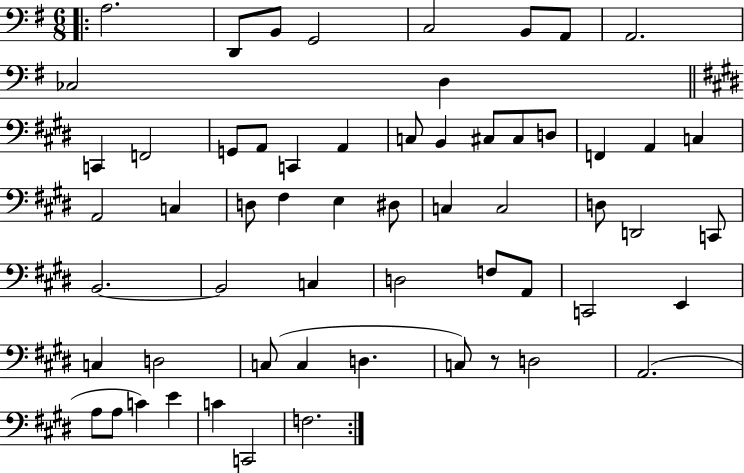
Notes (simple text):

A3/h. D2/e B2/e G2/h C3/h B2/e A2/e A2/h. Cb3/h D3/q C2/q F2/h G2/e A2/e C2/q A2/q C3/e B2/q C#3/e C#3/e D3/e F2/q A2/q C3/q A2/h C3/q D3/e F#3/q E3/q D#3/e C3/q C3/h D3/e D2/h C2/e B2/h. B2/h C3/q D3/h F3/e A2/e C2/h E2/q C3/q D3/h C3/e C3/q D3/q. C3/e R/e D3/h A2/h. A3/e A3/e C4/q E4/q C4/q C2/h F3/h.